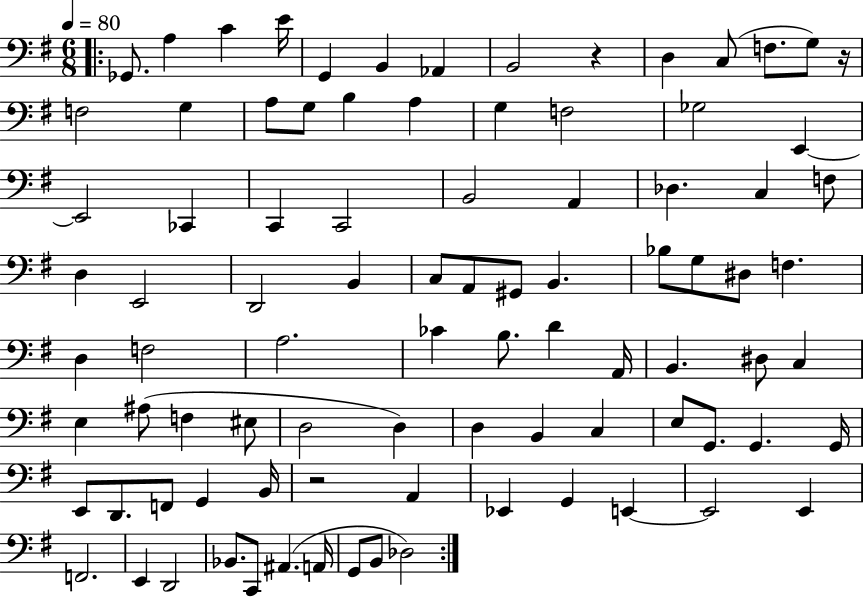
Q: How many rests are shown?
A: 3